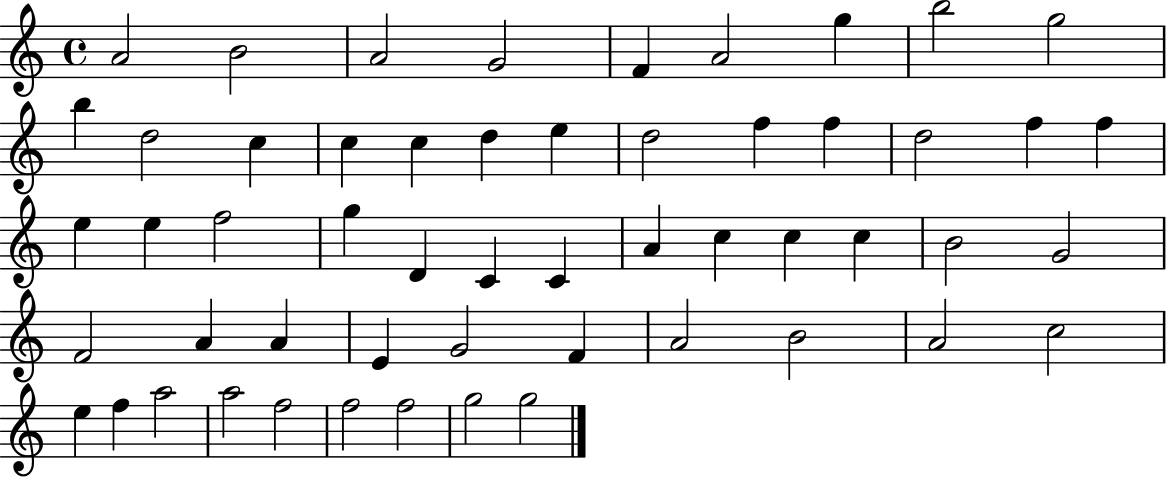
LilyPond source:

{
  \clef treble
  \time 4/4
  \defaultTimeSignature
  \key c \major
  a'2 b'2 | a'2 g'2 | f'4 a'2 g''4 | b''2 g''2 | \break b''4 d''2 c''4 | c''4 c''4 d''4 e''4 | d''2 f''4 f''4 | d''2 f''4 f''4 | \break e''4 e''4 f''2 | g''4 d'4 c'4 c'4 | a'4 c''4 c''4 c''4 | b'2 g'2 | \break f'2 a'4 a'4 | e'4 g'2 f'4 | a'2 b'2 | a'2 c''2 | \break e''4 f''4 a''2 | a''2 f''2 | f''2 f''2 | g''2 g''2 | \break \bar "|."
}